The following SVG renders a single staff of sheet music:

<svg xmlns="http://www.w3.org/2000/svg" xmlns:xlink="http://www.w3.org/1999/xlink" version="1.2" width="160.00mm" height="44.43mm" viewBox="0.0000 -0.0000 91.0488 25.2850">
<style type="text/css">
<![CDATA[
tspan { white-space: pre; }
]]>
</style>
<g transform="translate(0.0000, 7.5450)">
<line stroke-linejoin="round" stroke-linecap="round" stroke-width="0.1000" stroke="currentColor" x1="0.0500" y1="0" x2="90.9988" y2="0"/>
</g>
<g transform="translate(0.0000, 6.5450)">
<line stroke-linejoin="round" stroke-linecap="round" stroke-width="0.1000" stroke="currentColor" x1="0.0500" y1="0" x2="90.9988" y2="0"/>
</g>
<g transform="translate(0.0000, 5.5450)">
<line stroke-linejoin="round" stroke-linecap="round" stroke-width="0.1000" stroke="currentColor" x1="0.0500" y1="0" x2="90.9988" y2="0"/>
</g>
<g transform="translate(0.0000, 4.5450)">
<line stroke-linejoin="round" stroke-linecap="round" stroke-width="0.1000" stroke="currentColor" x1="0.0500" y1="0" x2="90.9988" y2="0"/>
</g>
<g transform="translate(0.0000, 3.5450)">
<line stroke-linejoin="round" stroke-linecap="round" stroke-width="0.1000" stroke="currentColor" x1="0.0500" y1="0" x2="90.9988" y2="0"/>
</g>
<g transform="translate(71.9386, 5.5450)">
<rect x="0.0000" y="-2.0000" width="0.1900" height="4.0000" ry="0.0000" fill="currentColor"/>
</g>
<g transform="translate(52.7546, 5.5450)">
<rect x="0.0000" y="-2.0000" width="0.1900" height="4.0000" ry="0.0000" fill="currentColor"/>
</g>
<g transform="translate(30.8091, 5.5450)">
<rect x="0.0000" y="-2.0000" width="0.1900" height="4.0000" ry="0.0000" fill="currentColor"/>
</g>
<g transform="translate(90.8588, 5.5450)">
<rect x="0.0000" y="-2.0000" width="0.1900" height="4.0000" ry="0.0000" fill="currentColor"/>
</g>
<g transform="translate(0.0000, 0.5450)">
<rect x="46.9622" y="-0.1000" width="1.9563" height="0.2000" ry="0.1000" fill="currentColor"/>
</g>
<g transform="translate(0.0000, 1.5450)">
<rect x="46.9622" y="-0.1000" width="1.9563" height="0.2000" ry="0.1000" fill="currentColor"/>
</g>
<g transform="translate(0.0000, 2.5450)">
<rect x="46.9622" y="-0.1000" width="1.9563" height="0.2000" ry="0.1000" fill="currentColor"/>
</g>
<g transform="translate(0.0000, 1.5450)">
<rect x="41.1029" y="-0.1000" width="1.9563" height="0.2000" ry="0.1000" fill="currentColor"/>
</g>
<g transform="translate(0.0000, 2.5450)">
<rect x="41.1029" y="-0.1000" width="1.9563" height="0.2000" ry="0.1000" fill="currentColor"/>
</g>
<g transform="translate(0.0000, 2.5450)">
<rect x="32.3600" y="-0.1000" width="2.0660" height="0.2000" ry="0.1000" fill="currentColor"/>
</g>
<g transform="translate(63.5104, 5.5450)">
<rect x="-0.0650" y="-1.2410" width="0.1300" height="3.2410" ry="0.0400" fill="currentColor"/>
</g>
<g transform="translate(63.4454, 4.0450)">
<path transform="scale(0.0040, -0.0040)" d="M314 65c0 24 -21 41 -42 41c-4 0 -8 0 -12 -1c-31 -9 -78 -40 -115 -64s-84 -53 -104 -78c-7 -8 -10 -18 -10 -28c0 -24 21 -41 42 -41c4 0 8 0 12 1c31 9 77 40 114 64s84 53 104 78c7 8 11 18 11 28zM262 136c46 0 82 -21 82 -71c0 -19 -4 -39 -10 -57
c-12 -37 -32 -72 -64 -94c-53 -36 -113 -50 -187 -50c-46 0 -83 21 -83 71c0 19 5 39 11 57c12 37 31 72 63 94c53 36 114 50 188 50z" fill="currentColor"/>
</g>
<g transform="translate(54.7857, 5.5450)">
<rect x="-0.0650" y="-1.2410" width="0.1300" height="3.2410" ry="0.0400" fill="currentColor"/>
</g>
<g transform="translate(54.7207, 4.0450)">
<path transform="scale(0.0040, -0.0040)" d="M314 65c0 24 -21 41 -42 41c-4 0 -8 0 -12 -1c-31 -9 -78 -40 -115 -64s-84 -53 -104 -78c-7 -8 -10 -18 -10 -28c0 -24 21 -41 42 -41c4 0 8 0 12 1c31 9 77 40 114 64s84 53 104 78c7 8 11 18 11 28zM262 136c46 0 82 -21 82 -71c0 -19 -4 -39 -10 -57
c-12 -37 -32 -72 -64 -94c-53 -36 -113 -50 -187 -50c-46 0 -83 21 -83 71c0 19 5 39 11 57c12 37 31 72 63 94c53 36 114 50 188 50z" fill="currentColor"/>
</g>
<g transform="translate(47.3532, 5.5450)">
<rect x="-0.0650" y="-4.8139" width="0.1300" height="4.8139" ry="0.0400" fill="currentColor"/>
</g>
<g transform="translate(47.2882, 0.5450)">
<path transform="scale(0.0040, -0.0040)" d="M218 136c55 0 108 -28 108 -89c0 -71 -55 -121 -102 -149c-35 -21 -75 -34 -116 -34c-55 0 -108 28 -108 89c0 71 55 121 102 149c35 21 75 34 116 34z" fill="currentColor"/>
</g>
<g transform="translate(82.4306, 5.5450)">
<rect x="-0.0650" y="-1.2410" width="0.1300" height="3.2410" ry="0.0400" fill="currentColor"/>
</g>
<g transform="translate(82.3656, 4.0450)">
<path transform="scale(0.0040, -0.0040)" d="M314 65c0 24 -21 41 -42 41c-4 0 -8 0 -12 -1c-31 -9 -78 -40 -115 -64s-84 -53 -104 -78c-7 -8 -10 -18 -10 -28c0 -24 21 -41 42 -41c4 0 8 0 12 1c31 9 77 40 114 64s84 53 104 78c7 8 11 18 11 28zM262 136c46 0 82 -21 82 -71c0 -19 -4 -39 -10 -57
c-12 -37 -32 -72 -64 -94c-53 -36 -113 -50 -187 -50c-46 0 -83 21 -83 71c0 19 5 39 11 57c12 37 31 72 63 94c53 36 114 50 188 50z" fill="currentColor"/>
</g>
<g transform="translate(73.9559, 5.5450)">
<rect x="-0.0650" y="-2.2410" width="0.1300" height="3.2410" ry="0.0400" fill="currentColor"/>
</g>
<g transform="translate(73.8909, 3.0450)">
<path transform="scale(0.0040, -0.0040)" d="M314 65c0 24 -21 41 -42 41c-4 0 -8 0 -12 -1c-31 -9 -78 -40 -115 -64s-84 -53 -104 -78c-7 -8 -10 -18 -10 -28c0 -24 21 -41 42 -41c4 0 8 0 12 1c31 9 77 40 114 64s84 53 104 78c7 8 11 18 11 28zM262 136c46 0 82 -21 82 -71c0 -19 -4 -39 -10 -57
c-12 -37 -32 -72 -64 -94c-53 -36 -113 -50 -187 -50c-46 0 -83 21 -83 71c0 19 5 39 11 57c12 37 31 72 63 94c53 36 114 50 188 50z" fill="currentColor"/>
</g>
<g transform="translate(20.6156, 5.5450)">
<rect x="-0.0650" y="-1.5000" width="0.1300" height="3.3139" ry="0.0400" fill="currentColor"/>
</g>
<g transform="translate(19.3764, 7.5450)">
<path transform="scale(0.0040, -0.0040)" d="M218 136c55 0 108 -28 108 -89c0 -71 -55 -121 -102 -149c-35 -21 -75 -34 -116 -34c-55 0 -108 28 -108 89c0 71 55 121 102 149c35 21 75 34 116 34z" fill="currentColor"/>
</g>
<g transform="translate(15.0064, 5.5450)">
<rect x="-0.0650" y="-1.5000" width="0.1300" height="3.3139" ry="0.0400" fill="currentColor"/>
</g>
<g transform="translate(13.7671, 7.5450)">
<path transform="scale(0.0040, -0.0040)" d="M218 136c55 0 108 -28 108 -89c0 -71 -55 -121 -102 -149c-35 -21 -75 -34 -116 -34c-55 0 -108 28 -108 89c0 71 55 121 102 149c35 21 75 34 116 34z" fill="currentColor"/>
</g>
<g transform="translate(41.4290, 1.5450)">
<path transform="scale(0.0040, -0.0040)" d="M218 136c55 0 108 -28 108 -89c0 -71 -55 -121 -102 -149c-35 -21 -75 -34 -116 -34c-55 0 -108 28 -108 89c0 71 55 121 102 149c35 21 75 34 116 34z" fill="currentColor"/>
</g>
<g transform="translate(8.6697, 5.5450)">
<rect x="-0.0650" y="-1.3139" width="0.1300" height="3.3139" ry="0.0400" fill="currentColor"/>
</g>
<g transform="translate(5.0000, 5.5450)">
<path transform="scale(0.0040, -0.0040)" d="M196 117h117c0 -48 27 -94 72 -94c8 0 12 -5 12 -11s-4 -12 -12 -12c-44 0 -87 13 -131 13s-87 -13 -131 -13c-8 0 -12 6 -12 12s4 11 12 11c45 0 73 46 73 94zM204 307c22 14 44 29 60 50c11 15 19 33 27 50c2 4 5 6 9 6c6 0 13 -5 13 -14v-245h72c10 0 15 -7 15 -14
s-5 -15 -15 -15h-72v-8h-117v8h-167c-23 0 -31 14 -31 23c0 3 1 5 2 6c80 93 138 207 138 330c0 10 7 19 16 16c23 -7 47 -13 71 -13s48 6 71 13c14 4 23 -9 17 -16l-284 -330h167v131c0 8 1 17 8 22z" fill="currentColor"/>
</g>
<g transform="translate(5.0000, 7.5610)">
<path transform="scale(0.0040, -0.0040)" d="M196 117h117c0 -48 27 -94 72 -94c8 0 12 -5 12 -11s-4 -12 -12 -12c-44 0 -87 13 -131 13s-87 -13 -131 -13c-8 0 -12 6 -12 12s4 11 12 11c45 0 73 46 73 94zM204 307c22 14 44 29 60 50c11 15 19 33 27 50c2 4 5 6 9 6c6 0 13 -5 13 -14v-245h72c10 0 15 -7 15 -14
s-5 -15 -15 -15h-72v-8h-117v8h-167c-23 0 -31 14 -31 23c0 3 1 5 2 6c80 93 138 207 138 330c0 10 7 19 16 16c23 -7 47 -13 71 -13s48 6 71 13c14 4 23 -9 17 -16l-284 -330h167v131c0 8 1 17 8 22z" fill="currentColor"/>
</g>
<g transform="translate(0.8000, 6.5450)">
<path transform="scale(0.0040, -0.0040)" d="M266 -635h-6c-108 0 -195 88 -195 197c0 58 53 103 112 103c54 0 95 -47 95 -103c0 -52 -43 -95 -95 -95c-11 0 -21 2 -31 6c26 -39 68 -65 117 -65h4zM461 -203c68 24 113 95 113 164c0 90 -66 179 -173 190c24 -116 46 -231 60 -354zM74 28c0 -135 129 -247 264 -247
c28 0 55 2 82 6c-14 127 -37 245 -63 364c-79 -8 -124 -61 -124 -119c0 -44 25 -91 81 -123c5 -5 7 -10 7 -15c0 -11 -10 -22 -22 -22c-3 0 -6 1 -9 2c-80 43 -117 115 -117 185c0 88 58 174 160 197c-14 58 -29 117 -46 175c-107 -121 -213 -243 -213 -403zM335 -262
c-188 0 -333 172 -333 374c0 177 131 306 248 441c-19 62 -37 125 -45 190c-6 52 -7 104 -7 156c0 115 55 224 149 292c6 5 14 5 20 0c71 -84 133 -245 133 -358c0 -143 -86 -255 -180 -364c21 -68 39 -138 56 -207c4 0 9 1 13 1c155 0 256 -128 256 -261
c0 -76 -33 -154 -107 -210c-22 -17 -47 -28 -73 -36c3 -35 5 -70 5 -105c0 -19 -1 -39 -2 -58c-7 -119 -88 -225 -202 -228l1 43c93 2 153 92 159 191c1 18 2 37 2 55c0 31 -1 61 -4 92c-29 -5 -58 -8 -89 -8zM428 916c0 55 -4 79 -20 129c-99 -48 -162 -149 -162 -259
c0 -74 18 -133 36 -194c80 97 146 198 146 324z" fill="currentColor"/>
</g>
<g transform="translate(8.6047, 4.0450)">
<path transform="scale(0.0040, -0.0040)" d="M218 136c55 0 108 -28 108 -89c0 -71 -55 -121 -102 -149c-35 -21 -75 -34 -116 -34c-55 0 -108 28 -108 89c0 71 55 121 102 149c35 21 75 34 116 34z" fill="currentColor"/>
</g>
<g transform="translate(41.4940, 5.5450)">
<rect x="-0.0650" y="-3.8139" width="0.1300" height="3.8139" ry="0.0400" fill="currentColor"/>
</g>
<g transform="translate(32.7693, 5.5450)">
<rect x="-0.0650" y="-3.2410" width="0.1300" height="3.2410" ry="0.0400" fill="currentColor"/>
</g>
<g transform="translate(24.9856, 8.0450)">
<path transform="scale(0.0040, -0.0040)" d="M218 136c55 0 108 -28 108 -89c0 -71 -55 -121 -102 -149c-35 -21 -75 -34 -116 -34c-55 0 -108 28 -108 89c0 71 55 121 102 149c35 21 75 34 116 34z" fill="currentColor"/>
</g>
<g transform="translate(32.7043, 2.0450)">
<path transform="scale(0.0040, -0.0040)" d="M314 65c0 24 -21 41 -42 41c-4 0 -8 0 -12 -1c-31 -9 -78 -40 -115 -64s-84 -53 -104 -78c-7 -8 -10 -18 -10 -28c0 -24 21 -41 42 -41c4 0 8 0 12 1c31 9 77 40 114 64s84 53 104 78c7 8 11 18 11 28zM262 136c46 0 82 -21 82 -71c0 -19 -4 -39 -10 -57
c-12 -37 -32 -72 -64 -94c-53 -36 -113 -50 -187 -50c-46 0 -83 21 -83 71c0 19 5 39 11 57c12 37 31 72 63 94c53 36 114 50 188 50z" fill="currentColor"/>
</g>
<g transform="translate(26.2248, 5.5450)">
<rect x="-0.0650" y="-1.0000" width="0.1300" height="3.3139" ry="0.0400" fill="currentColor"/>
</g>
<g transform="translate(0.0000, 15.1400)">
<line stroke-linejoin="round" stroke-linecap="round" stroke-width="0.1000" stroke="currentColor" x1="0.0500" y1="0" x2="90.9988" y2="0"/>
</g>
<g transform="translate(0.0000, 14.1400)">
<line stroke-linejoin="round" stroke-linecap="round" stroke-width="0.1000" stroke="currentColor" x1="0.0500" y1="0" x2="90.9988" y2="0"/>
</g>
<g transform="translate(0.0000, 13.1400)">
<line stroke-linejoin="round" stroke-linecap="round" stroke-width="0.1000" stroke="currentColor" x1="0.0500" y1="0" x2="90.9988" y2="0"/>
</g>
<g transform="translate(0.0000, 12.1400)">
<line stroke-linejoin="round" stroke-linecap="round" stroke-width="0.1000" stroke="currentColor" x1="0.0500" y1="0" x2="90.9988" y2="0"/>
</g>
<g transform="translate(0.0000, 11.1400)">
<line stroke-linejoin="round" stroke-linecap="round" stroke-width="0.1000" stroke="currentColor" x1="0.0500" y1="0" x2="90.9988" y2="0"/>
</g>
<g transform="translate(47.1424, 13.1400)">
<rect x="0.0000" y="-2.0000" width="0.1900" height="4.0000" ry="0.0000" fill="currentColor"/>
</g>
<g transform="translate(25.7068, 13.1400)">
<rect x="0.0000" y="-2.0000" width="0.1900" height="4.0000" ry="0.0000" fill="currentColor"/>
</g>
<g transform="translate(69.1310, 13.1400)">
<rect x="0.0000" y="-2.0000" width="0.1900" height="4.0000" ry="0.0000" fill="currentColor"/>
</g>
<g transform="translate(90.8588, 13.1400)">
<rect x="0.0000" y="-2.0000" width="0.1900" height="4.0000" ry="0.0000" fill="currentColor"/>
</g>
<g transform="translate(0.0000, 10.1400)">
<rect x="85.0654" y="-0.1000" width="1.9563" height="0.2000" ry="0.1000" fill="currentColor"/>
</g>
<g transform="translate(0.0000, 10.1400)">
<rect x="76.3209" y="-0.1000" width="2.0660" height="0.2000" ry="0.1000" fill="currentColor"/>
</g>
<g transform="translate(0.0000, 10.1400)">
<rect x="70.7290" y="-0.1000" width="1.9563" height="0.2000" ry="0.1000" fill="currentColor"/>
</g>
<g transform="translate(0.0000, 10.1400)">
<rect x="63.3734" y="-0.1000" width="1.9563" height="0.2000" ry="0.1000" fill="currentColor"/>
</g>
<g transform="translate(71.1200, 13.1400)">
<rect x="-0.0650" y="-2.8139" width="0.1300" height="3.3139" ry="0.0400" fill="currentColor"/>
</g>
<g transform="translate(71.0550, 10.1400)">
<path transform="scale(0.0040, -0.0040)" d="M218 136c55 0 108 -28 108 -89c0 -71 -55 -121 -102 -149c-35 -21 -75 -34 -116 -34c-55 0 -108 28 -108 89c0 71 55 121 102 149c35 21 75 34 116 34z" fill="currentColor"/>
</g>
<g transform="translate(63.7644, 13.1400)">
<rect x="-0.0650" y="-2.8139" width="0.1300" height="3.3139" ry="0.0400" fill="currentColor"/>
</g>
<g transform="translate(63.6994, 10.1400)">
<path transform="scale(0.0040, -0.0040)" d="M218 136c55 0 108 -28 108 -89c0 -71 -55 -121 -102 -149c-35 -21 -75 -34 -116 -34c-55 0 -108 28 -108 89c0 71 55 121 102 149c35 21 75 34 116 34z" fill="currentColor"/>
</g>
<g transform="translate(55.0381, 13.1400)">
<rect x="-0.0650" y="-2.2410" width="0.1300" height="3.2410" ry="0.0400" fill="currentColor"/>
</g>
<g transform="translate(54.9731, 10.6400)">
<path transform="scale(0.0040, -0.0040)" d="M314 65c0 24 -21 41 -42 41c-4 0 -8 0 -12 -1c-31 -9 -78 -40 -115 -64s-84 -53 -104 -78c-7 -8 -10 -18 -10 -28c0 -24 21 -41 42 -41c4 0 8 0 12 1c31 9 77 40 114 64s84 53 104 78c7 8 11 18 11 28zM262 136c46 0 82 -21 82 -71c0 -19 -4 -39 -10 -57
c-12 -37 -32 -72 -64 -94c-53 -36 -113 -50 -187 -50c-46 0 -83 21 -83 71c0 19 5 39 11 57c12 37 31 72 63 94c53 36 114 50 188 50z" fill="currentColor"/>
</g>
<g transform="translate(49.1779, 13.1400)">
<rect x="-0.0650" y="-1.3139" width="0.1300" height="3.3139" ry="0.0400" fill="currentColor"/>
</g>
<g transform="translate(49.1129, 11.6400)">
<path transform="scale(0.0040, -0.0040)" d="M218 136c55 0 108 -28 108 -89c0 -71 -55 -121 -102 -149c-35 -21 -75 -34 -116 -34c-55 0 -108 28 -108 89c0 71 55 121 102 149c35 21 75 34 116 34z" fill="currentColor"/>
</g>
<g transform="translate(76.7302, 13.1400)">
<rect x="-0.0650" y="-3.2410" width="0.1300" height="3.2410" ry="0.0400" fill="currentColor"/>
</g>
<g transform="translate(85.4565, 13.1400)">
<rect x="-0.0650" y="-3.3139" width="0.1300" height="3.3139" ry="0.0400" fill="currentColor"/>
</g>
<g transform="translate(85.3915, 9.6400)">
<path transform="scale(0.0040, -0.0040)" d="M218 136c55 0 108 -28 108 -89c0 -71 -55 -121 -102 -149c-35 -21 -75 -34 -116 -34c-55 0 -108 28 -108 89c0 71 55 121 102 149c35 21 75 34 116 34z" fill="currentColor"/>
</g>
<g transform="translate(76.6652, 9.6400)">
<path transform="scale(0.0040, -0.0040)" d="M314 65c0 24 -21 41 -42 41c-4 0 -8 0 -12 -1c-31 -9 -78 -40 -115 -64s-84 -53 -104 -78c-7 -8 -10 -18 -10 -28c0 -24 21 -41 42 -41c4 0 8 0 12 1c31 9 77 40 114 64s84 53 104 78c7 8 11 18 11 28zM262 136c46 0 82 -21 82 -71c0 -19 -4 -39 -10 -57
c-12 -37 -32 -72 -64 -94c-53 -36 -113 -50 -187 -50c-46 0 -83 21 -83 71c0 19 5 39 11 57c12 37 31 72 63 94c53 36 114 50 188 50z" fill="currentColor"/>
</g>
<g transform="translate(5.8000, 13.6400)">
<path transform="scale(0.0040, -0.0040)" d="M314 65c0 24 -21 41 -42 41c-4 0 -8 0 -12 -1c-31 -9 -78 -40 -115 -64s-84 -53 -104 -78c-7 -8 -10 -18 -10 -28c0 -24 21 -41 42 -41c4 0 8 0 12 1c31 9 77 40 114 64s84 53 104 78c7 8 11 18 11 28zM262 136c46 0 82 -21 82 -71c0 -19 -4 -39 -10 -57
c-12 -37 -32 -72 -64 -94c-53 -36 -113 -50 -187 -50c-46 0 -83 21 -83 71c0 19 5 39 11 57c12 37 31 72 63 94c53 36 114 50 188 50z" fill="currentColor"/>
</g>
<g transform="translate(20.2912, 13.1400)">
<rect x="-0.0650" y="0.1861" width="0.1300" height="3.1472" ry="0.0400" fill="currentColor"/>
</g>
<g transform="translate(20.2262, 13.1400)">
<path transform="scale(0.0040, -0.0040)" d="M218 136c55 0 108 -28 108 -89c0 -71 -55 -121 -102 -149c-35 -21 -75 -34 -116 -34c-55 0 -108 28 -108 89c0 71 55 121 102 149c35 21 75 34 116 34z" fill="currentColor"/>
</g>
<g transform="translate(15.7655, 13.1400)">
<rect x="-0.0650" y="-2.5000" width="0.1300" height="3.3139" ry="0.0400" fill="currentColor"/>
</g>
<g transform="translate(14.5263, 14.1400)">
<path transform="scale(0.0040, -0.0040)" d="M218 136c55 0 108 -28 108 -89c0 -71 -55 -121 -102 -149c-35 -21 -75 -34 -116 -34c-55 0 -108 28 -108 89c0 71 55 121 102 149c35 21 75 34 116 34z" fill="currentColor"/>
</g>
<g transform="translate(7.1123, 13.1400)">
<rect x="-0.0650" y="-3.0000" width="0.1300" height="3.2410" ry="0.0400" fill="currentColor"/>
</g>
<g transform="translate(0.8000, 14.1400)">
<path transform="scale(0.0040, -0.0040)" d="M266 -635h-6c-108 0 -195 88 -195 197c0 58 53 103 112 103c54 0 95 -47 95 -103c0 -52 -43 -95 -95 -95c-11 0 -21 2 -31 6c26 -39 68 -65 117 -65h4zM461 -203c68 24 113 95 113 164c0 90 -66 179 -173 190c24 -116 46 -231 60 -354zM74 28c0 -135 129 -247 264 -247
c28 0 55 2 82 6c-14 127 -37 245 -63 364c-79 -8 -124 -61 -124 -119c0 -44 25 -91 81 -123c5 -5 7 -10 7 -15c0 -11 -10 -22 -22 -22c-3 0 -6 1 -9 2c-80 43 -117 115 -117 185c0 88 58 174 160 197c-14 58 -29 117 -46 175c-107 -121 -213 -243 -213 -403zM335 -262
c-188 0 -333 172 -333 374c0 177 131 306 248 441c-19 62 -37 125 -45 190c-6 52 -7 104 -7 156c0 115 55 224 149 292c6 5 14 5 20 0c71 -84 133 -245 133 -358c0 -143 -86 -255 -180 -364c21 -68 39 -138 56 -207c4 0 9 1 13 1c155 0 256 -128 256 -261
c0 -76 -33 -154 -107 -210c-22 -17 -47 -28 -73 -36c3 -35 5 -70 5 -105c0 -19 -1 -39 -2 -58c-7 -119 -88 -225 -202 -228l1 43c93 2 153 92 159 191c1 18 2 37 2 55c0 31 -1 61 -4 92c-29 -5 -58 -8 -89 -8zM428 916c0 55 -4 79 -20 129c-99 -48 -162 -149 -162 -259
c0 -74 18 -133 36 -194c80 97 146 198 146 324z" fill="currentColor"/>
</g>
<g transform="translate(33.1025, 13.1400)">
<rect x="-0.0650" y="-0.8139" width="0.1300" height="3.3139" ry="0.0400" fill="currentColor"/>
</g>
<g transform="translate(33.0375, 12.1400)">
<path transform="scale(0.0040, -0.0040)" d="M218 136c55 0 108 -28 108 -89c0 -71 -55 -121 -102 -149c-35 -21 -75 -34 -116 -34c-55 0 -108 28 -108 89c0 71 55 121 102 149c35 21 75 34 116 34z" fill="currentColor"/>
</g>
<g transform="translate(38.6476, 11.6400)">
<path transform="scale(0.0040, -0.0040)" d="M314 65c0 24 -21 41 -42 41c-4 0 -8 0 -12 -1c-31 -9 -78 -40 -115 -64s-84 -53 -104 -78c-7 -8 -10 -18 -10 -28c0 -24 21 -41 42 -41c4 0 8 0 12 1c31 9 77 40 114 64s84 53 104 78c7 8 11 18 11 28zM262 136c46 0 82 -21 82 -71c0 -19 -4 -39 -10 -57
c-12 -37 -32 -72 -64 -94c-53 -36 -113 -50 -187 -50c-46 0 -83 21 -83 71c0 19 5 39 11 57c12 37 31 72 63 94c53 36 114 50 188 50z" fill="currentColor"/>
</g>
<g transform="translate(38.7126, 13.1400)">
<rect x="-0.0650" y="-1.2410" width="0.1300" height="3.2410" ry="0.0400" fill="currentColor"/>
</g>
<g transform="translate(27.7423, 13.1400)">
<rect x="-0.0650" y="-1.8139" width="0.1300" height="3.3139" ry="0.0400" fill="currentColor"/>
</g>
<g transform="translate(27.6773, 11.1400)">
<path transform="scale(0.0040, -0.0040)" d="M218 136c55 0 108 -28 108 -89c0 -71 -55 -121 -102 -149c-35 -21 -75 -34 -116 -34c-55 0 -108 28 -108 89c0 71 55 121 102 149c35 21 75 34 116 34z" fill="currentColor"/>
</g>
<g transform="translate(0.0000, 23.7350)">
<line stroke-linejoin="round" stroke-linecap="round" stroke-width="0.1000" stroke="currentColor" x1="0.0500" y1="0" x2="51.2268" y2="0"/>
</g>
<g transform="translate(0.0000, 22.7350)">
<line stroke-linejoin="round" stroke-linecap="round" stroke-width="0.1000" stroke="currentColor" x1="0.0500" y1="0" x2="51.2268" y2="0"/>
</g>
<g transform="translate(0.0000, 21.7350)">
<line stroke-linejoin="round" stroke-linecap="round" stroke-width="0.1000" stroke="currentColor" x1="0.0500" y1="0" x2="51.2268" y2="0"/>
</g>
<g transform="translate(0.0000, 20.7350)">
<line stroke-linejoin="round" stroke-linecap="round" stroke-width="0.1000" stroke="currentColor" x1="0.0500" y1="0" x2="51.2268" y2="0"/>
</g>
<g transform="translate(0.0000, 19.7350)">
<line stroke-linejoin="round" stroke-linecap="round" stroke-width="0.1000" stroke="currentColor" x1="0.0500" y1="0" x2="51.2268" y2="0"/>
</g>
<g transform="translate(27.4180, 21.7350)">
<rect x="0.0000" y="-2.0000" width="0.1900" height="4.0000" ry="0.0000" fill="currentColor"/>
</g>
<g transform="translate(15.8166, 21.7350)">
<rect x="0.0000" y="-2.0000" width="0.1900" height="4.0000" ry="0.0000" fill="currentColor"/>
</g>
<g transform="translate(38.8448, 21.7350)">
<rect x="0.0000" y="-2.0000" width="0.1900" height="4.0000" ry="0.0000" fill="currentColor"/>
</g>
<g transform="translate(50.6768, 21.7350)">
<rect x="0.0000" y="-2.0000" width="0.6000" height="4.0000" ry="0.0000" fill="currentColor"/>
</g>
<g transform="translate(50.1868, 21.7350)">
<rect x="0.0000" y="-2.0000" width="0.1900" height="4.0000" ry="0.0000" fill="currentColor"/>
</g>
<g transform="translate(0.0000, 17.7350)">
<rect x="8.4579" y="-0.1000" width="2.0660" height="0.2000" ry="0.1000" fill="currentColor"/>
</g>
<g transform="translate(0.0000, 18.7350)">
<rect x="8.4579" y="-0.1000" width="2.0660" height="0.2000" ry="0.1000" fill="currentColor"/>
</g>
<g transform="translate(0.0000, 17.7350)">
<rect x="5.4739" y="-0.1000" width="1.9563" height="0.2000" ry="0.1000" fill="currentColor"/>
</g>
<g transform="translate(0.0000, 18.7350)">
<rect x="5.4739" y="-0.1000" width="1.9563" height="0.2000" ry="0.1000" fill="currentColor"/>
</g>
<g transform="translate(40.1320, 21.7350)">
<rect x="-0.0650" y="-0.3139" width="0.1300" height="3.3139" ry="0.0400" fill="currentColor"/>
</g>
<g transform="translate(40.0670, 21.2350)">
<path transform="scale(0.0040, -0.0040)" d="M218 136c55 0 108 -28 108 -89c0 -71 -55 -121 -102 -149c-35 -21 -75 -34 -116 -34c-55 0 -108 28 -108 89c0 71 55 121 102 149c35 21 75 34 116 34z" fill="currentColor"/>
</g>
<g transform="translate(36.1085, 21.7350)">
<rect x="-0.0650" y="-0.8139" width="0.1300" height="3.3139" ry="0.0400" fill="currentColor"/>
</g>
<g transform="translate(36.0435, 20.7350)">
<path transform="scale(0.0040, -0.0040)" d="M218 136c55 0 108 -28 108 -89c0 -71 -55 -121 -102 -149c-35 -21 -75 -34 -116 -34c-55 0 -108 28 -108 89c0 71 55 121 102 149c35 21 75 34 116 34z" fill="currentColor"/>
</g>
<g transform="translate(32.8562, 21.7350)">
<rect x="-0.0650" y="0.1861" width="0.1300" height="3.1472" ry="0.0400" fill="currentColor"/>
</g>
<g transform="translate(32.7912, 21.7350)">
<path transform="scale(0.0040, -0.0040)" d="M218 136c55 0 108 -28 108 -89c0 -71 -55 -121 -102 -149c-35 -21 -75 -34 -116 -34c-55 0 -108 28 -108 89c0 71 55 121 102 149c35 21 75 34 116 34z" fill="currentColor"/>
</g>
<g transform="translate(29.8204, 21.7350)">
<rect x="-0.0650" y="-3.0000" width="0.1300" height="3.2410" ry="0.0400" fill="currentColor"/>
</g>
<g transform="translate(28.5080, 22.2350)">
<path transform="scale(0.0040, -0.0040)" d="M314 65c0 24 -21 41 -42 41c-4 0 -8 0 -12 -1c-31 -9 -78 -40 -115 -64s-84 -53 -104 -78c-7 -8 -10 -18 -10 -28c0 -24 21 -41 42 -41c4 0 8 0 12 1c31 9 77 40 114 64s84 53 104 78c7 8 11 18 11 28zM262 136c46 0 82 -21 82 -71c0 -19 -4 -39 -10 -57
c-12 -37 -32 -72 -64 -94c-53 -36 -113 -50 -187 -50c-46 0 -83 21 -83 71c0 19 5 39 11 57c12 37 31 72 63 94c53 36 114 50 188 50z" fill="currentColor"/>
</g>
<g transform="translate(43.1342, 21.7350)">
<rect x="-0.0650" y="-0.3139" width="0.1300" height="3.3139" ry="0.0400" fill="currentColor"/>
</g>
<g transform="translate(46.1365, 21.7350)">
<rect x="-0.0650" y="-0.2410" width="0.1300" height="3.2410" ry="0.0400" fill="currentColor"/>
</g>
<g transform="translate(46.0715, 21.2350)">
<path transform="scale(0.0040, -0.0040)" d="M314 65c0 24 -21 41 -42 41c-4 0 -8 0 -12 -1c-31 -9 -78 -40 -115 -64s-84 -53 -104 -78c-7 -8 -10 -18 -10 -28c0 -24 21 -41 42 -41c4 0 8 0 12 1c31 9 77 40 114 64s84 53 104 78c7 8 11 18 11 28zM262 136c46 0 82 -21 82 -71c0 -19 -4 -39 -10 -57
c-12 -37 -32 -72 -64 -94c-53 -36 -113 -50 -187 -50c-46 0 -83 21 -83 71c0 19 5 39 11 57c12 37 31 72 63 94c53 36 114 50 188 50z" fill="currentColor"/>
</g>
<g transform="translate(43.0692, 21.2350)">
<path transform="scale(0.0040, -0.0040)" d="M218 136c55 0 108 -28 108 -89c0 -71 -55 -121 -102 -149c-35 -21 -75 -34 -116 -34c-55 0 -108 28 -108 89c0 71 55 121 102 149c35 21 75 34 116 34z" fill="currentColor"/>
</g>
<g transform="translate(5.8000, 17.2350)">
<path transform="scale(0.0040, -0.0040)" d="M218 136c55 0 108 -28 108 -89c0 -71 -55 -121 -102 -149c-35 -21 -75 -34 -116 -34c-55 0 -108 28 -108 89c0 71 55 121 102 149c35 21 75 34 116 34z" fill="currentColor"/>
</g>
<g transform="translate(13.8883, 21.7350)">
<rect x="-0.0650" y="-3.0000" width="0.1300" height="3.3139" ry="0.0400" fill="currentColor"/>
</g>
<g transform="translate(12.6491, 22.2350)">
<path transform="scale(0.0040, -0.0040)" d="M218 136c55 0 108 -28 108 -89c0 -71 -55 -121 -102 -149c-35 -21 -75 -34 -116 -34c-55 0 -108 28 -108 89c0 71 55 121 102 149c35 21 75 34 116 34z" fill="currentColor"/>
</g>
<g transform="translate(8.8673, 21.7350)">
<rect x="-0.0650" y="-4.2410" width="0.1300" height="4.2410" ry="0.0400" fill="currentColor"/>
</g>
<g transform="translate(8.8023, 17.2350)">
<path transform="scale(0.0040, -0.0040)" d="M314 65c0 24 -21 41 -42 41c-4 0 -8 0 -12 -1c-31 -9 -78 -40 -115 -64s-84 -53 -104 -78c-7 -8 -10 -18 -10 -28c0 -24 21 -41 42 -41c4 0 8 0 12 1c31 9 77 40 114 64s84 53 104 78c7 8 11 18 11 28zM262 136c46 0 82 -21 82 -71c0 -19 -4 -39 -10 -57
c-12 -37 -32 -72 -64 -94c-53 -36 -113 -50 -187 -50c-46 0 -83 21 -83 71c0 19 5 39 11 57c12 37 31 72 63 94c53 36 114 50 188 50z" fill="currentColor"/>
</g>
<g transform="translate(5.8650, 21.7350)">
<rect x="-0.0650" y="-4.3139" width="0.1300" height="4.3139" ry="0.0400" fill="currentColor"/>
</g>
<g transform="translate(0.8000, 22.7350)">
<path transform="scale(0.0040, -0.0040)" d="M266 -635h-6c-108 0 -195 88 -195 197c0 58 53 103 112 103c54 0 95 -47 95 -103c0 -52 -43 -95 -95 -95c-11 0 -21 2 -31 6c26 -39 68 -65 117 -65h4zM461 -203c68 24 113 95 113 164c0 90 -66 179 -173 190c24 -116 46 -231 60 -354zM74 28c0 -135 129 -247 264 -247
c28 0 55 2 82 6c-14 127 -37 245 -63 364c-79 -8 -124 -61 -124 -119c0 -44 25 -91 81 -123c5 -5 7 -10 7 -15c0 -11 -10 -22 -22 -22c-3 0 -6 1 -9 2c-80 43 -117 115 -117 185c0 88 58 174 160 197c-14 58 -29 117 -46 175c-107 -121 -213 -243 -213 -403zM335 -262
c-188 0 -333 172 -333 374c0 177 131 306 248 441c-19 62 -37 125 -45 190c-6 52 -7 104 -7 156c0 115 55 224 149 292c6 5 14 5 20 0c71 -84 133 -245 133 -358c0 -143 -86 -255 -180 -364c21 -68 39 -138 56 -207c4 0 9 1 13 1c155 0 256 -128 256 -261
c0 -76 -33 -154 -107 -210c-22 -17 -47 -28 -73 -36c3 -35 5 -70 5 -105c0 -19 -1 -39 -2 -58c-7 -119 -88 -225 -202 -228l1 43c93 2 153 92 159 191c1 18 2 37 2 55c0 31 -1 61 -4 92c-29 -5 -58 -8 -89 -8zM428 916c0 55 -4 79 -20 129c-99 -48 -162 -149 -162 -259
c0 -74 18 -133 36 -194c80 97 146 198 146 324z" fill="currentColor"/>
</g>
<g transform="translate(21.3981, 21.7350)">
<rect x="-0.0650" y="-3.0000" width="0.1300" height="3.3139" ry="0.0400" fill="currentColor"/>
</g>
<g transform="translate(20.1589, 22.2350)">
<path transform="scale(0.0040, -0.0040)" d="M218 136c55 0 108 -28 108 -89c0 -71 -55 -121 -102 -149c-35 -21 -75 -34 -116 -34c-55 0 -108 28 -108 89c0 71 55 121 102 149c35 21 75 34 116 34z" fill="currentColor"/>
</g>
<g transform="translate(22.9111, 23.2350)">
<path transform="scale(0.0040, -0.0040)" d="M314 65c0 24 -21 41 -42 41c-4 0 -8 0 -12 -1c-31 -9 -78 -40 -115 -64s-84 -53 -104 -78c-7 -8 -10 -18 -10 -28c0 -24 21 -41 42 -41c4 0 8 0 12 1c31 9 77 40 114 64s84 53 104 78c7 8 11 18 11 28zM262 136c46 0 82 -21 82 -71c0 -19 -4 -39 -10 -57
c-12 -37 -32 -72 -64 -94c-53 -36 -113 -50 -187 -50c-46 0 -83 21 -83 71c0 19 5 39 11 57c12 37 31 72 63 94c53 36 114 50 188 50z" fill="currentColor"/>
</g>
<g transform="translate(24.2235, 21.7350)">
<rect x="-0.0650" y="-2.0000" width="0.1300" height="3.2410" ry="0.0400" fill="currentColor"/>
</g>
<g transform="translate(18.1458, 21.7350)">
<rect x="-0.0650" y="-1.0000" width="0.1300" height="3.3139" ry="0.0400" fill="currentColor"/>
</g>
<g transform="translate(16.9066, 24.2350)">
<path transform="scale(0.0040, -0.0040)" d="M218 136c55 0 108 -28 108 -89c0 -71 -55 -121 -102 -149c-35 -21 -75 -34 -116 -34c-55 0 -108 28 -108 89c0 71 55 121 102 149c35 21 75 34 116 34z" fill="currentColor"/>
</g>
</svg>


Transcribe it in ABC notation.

X:1
T:
M:4/4
L:1/8
K:C
e2 E2 E2 D2 | b4 c'2 e'2 | e4 e4 | g4 e4 |
A4 G2 B2 | f2 d2 e4 | e2 g4 a2 | a2 b4 b2 |
d'2 d'4 A2 | D2 A2 F4 | A4 B2 d2 | c2 c2 c4 |]